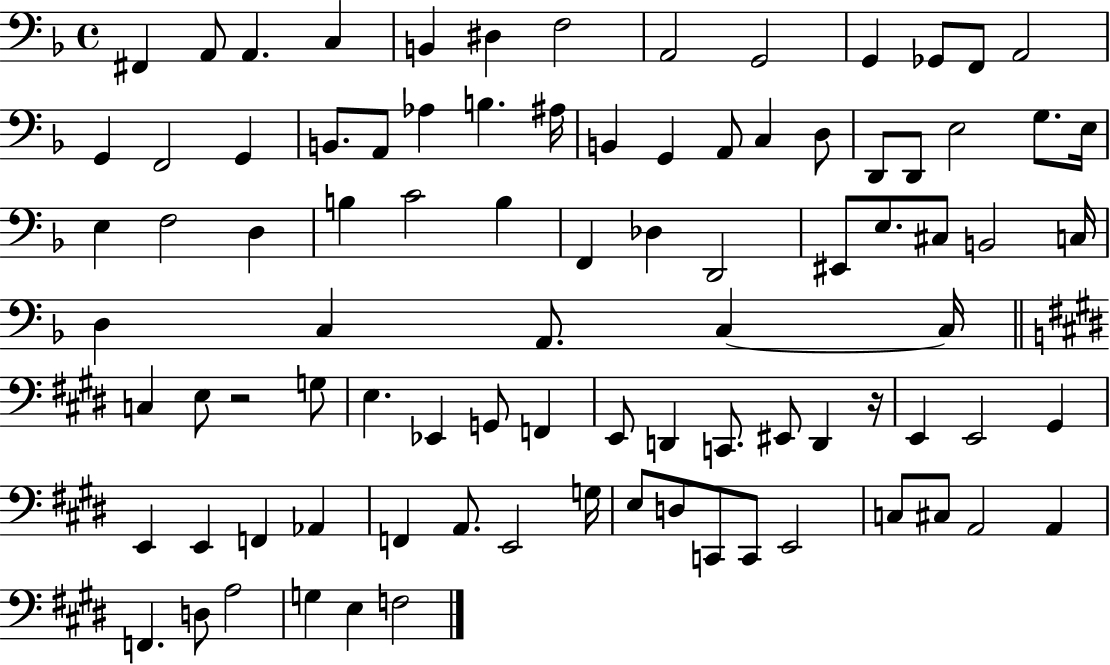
F#2/q A2/e A2/q. C3/q B2/q D#3/q F3/h A2/h G2/h G2/q Gb2/e F2/e A2/h G2/q F2/h G2/q B2/e. A2/e Ab3/q B3/q. A#3/s B2/q G2/q A2/e C3/q D3/e D2/e D2/e E3/h G3/e. E3/s E3/q F3/h D3/q B3/q C4/h B3/q F2/q Db3/q D2/h E#2/e E3/e. C#3/e B2/h C3/s D3/q C3/q A2/e. C3/q C3/s C3/q E3/e R/h G3/e E3/q. Eb2/q G2/e F2/q E2/e D2/q C2/e. E#2/e D2/q R/s E2/q E2/h G#2/q E2/q E2/q F2/q Ab2/q F2/q A2/e. E2/h G3/s E3/e D3/e C2/e C2/e E2/h C3/e C#3/e A2/h A2/q F2/q. D3/e A3/h G3/q E3/q F3/h